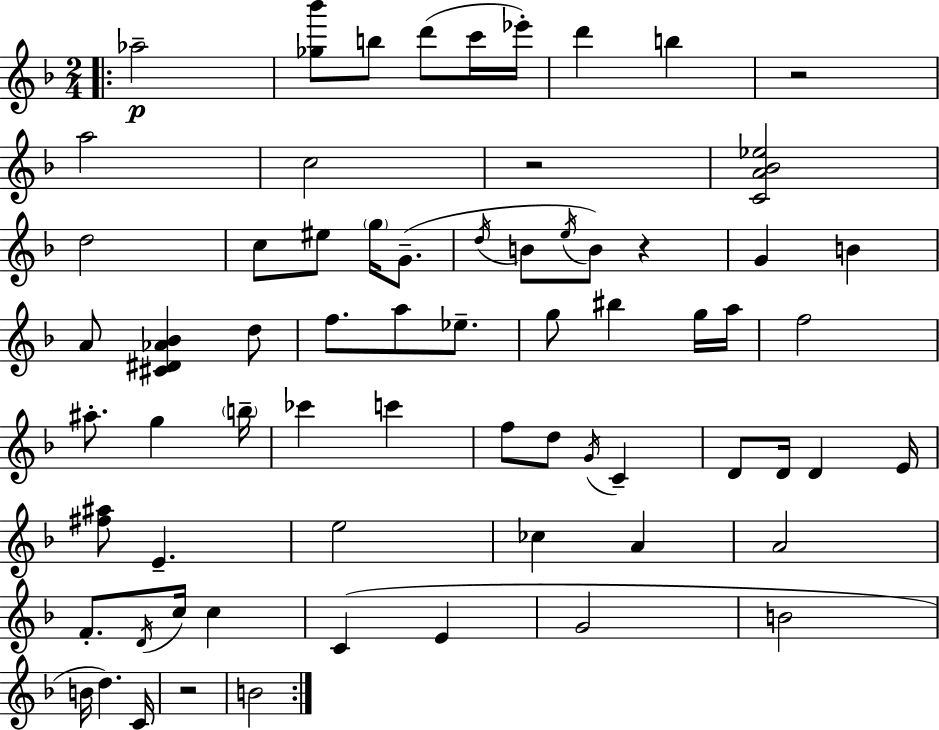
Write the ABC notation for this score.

X:1
T:
M:2/4
L:1/8
K:F
|: !p!!tenuto!_a4 | [_gb'] =b (d' c'/2 ._e'/2) | d'2 =b2 | z4 |
a4 | c4 | z4 | [CAB_e]4 |
d4 | c ^e g/2 (!tenuto!G3/2 | {/d/2} =B {/e/2} =B) z2 | G2 =B2 |
A [^C^D_AB]2 =d | f3/2 a !tenuto!_e3/2 | g ^b2 g/2 a/2 | f4 |
.^a3/2 g2 !tenuto!=b/2 | _c'2 =c'2 | f d {/G/2} !tenuto!C2 | D D/2 D2 E/2 |
[^f^a] !tenuto!E3 | e4 | _c2 A2 | A4 |
.F3/2 {/D/2} c/2 c2 | (C2 E2 | G4 | =B4 |
=B/2 d3) C/2 | z4 | =B4 :|